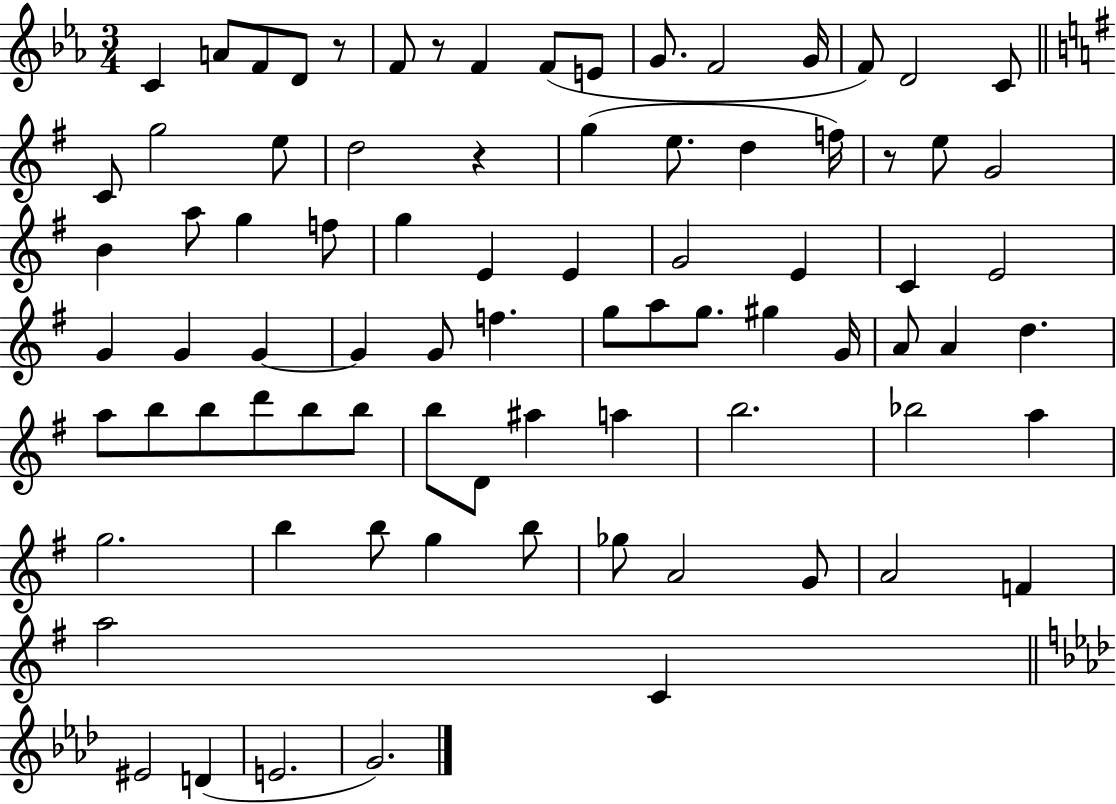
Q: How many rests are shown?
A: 4